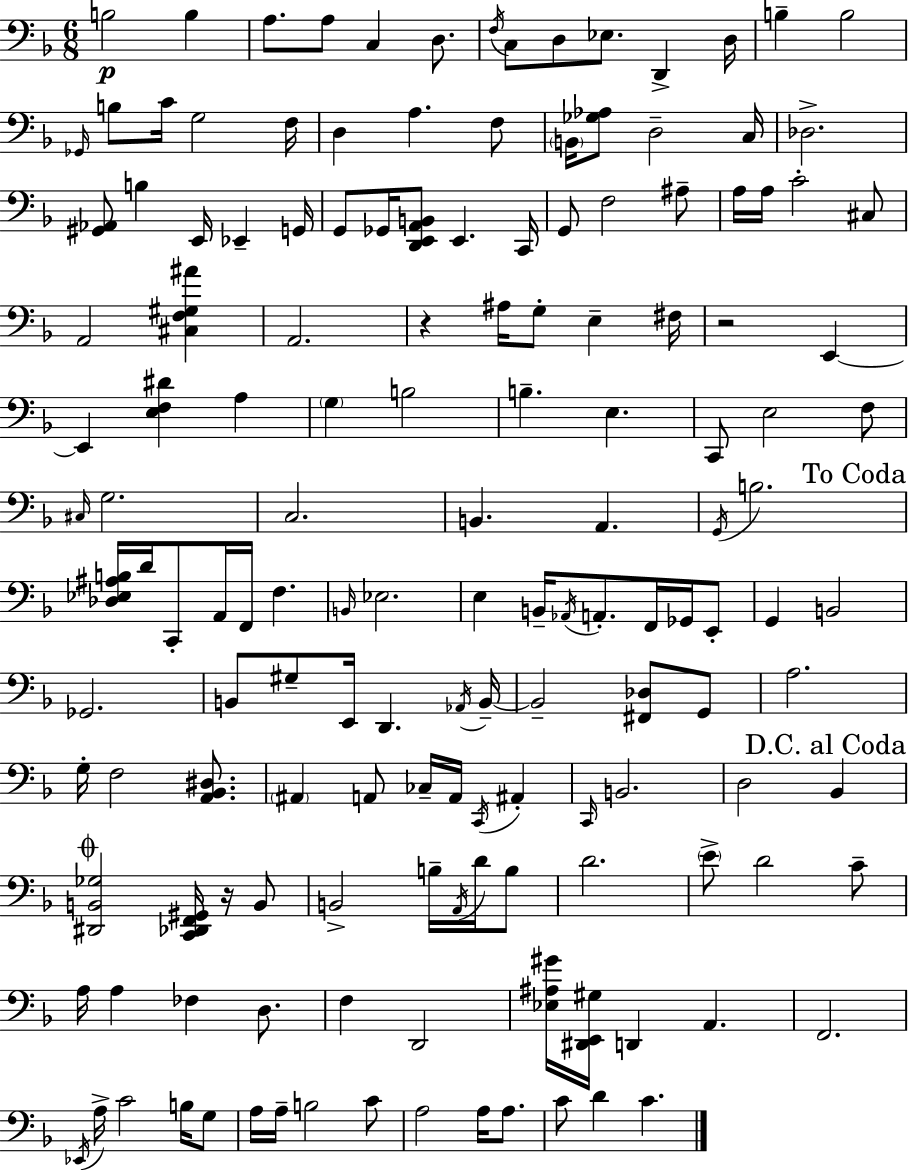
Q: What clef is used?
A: bass